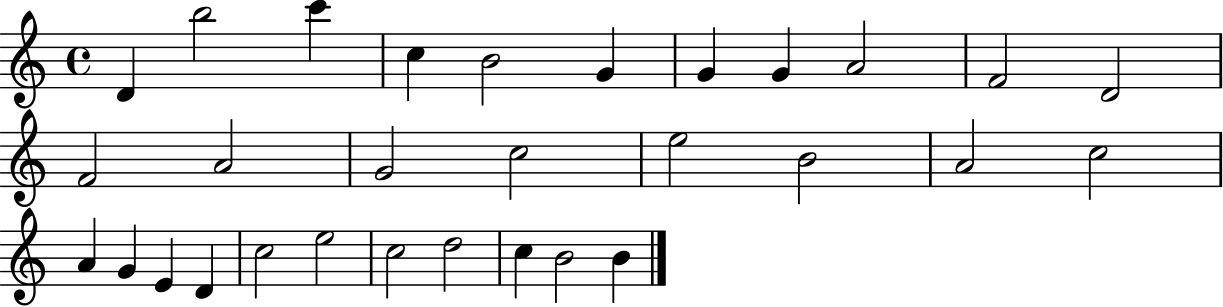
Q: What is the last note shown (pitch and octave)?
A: B4